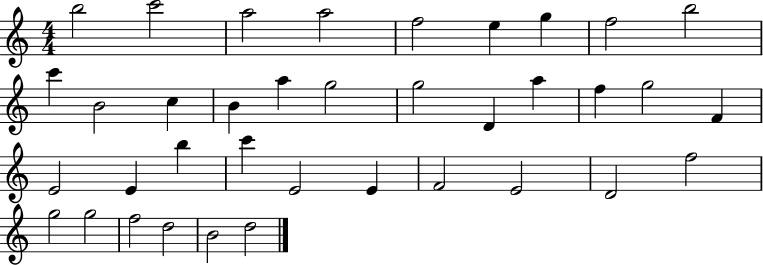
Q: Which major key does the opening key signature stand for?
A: C major